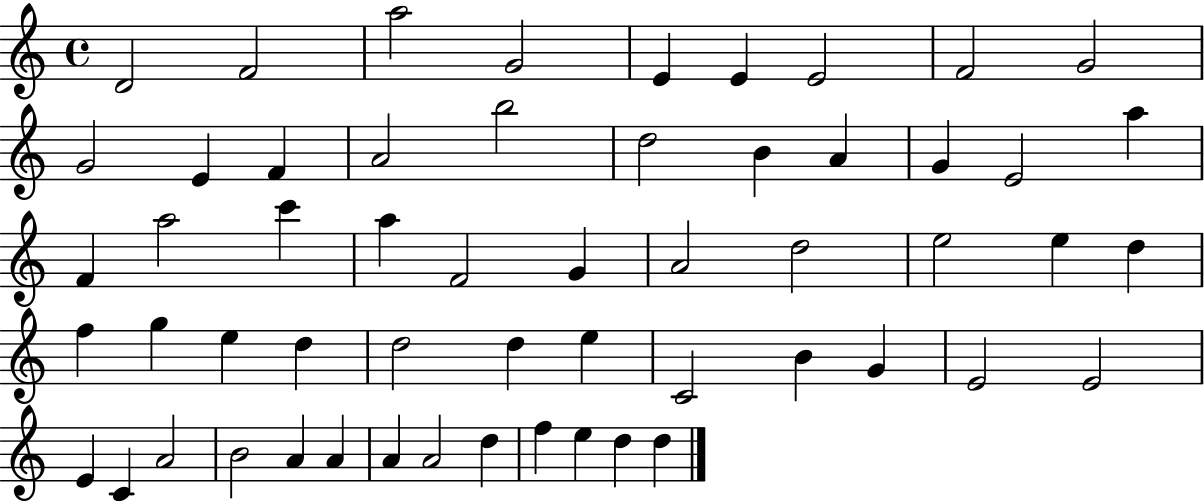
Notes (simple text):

D4/h F4/h A5/h G4/h E4/q E4/q E4/h F4/h G4/h G4/h E4/q F4/q A4/h B5/h D5/h B4/q A4/q G4/q E4/h A5/q F4/q A5/h C6/q A5/q F4/h G4/q A4/h D5/h E5/h E5/q D5/q F5/q G5/q E5/q D5/q D5/h D5/q E5/q C4/h B4/q G4/q E4/h E4/h E4/q C4/q A4/h B4/h A4/q A4/q A4/q A4/h D5/q F5/q E5/q D5/q D5/q